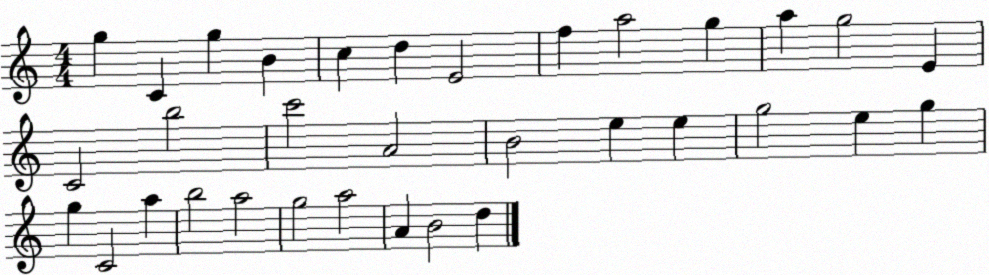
X:1
T:
M:4/4
L:1/8
K:C
g2 C2 g2 B2 | c2 d2 E4 | f2 a4 g2 | a2 g4 E2 |
C4 b4 | c'4 A4 | B4 e2 e2 | g4 e2 g2 |
g2 C4 a2 | b4 a4 | g4 a4 | A2 B4 d2 |]